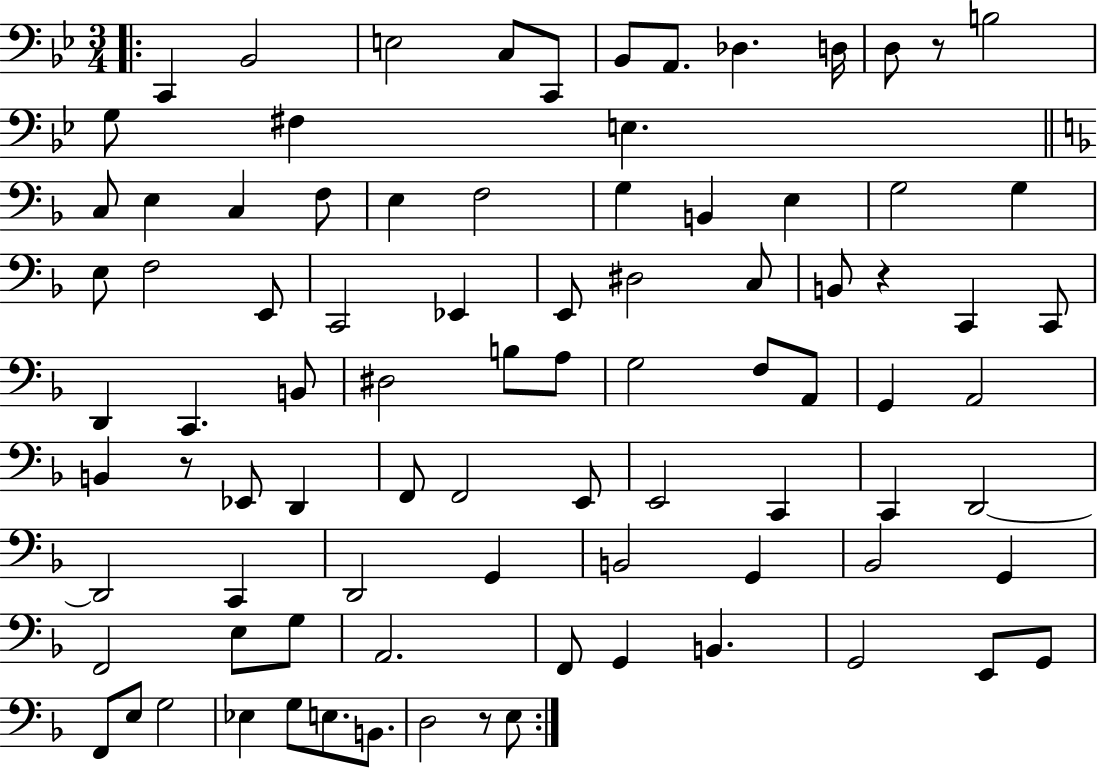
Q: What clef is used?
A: bass